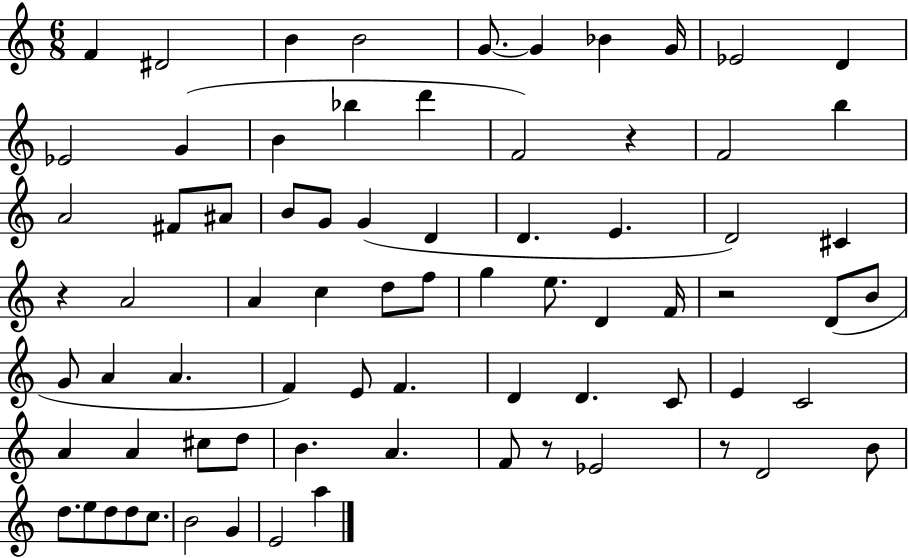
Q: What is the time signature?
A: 6/8